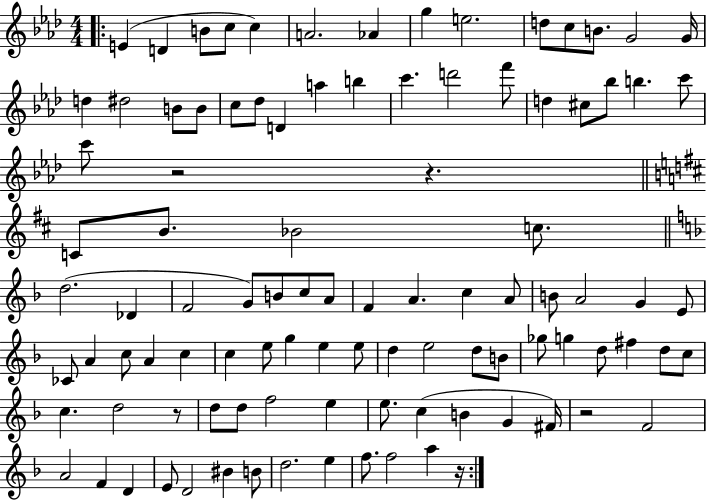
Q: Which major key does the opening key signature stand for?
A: Ab major